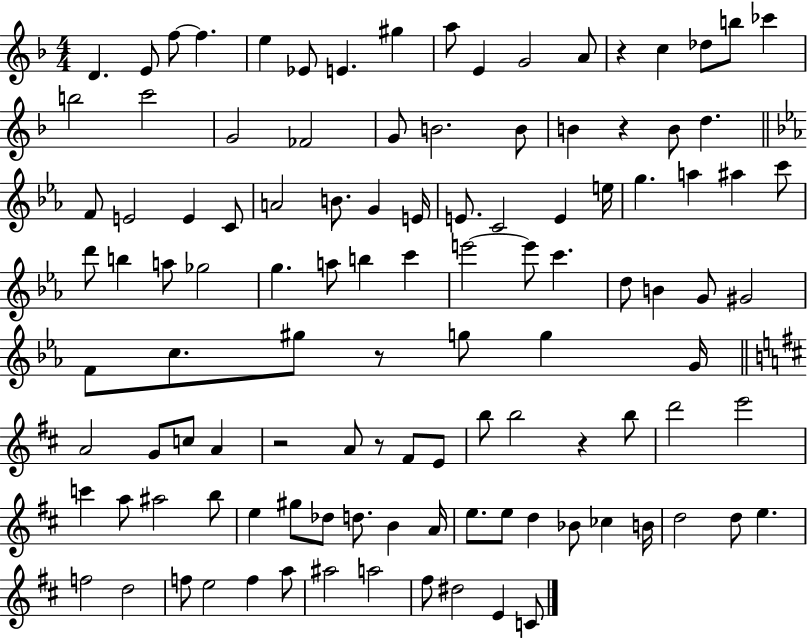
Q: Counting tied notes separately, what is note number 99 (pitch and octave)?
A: F5